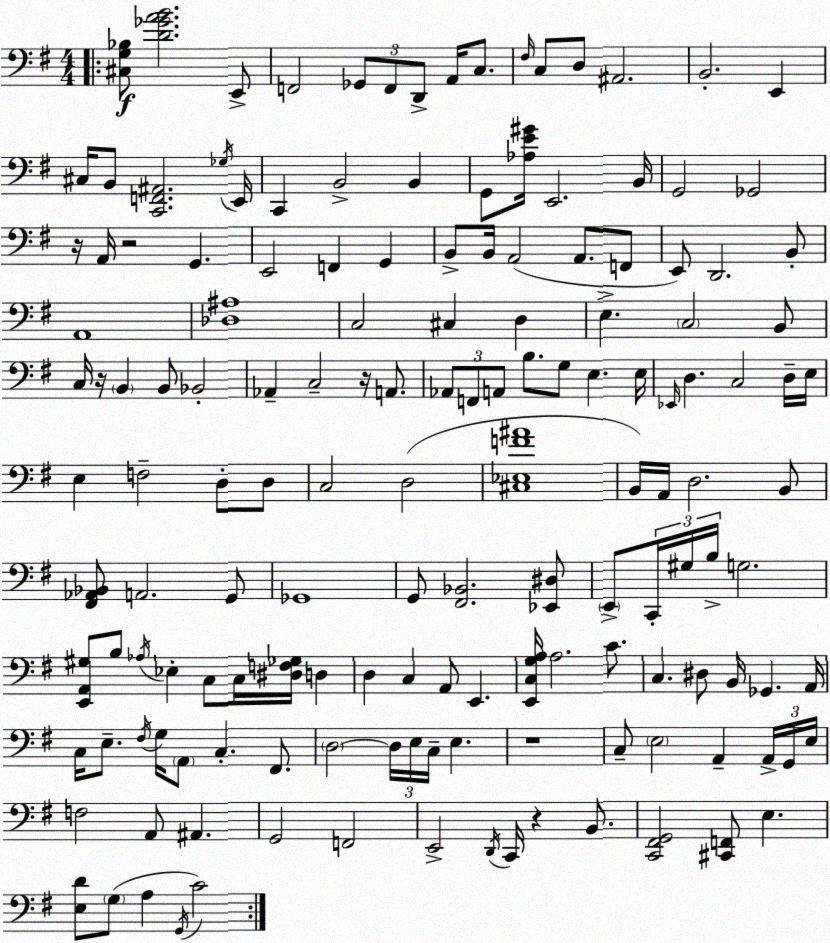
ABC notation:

X:1
T:
M:4/4
L:1/8
K:Em clef=bass
|: !f![^C,G,_B,] [D_GA=B]6 !accent!E,, | =F,,4 (3_G,, =F,, !accent!D,, A,,/2 C,3/2 | {F,/2} C, D, ^A,,6 | .B,,6 E,,2 |
^C,/2 B,, [=C,,=F,,^A,,]6 {/_G,/2} E,,/2 | C,,2 !accent!B,,4 B,,2 | G,, [_A,E^G]/2 E,,6 B,,/2 | G,,4 _G,,4 |
z/2 A,,/2 z4 G,,3 | E,,4 =F,,2 G,,2 | !accent!B,, B,,/2 (A,,4 A,,3/2 =F,, | E,,) D,,6 .B,, |
A,,8 | [_D,^A,]8 | C,4 ^C,2 D,2 | !accent!E,3 C,4 B,, |
C,/2 z/2 B,,2 B,, ._B,,4 | !tenuto!_A,,2 !tenuto!C,4 z/2 =A,,3/2 | (3_A,, =F,, =A,, B,3/2 G, E,3 E,/2 | {_E,,/2} D,3 C,4 !tenuto!D,/2 =E,/2 |
E,2 !tenuto!=F,4 .D, D, | C,4 (D,4 | [^C,_E,=F^A]8 | B,,/2) A,,/2 D,6 B,, |
[F,,_A,,_B,,] =A,,6 G,, | _G,,8 | G,, [F,,_B,,]6 [_E,,^D,] | !accent!E,, (3.C,,/2 ^G,/2 !accent!B,/2 =G,6 |
[E,,A,,^G,] B, {/_A,/2} ._E,2 C, C,/2 [^D,=F,_G,]/2 =D,2 | D,2 C,2 A,, E,,3 | [E,,C,G,A,]/2 A,6 C3/2 | C,3 ^D, B,,/2 _G,,3 A,,/2 |
C,/2 !tenuto!E,3/2 {/F,/2} G,/2 A,, .C,3 F,,3/2 | D,4- (3D,/2 E,/2 !tenuto!C,/2 E,3 | z8 | !tenuto!C, E,4 !tenuto!A,,2 (3!accent!A,,/2 G,,/2 E,/2 |
=F,4 A,, ^A,,3 | G,,4 =F,,4 | !accent!E,,4 {/D,,/2} C,,/2 z2 B,,3/2 | [C,,F,,G,,]4 [^C,,=F,,] E,3 |
[E,D] (G, A,2 {/G,,/2} C4) :|